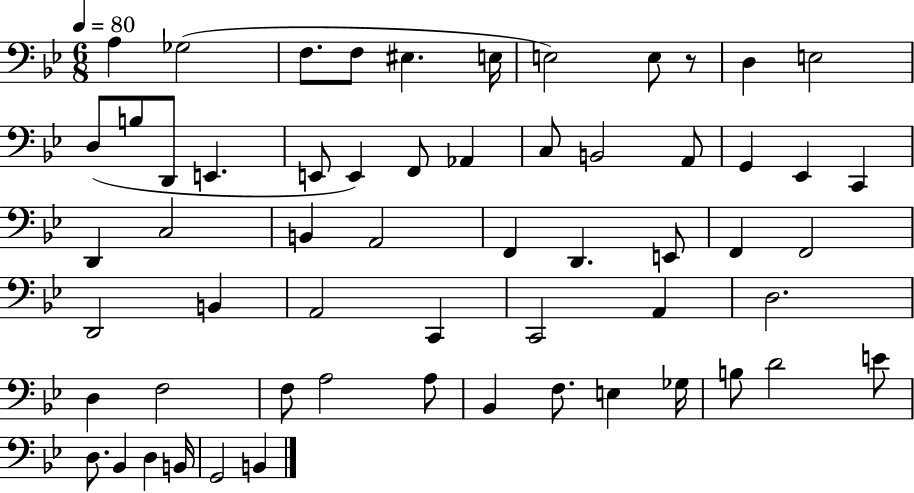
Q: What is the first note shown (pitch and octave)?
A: A3